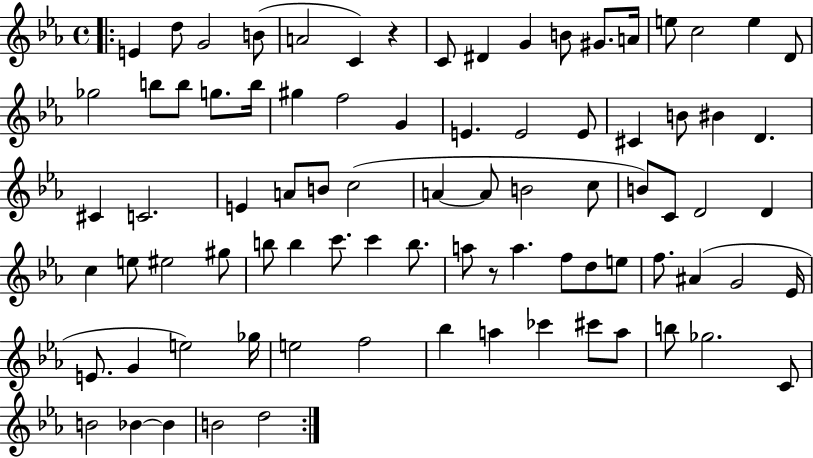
{
  \clef treble
  \time 4/4
  \defaultTimeSignature
  \key ees \major
  \repeat volta 2 { \bar ".|:" e'4 d''8 g'2 b'8( | a'2 c'4) r4 | c'8 dis'4 g'4 b'8 gis'8. a'16 | e''8 c''2 e''4 d'8 | \break ges''2 b''8 b''8 g''8. b''16 | gis''4 f''2 g'4 | e'4. e'2 e'8 | cis'4 b'8 bis'4 d'4. | \break cis'4 c'2. | e'4 a'8 b'8 c''2( | a'4~ a'8 b'2 c''8 | b'8) c'8 d'2 d'4 | \break c''4 e''8 eis''2 gis''8 | b''8 b''4 c'''8. c'''4 b''8. | a''8 r8 a''4. f''8 d''8 e''8 | f''8. ais'4( g'2 ees'16 | \break e'8. g'4 e''2) ges''16 | e''2 f''2 | bes''4 a''4 ces'''4 cis'''8 a''8 | b''8 ges''2. c'8 | \break b'2 bes'4~ bes'4 | b'2 d''2 | }
}